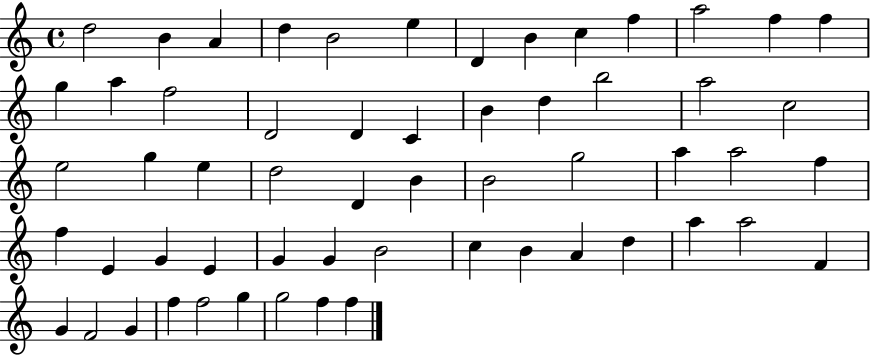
D5/h B4/q A4/q D5/q B4/h E5/q D4/q B4/q C5/q F5/q A5/h F5/q F5/q G5/q A5/q F5/h D4/h D4/q C4/q B4/q D5/q B5/h A5/h C5/h E5/h G5/q E5/q D5/h D4/q B4/q B4/h G5/h A5/q A5/h F5/q F5/q E4/q G4/q E4/q G4/q G4/q B4/h C5/q B4/q A4/q D5/q A5/q A5/h F4/q G4/q F4/h G4/q F5/q F5/h G5/q G5/h F5/q F5/q